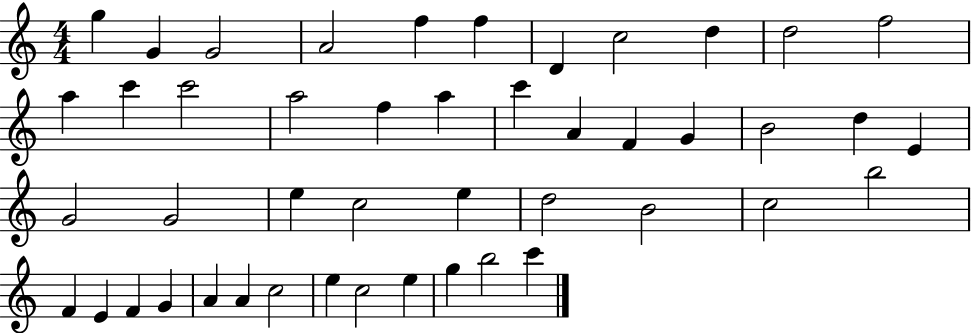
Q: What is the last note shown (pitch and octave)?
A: C6